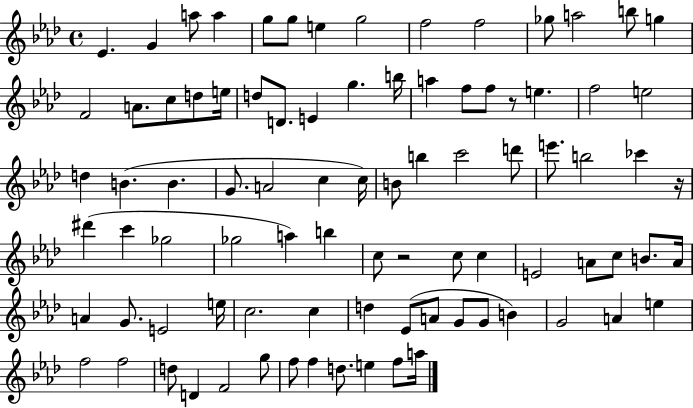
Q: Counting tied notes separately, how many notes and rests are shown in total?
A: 88